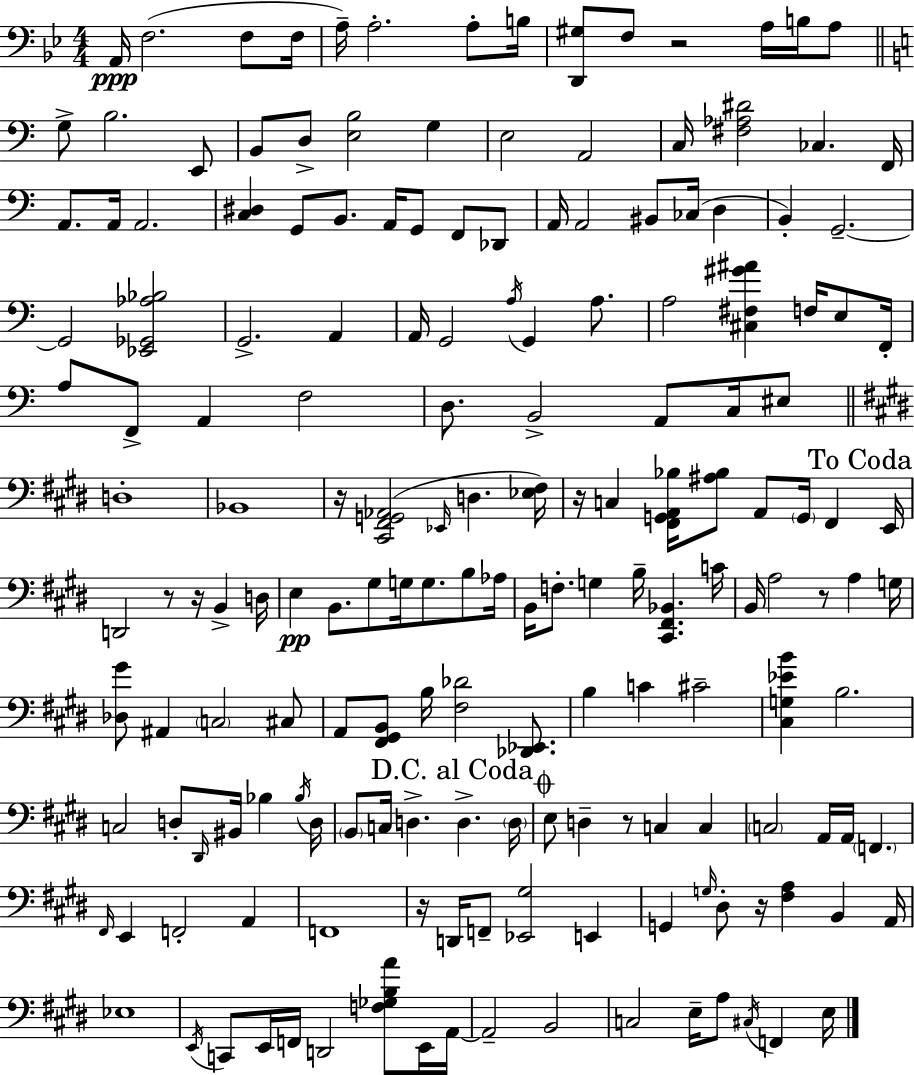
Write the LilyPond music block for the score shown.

{
  \clef bass
  \numericTimeSignature
  \time 4/4
  \key bes \major
  a,16\ppp f2.( f8 f16 | a16--) a2.-. a8-. b16 | <d, gis>8 f8 r2 a16 b16 a8 | \bar "||" \break \key c \major g8-> b2. e,8 | b,8 d8-> <e b>2 g4 | e2 a,2 | c16 <fis aes dis'>2 ces4. f,16 | \break a,8. a,16 a,2. | <c dis>4 g,8 b,8. a,16 g,8 f,8 des,8 | a,16 a,2 bis,8 ces16( d4 | b,4-.) g,2.--~ | \break g,2 <ees, ges, aes bes>2 | g,2.-> a,4 | a,16 g,2 \acciaccatura { a16 } g,4 a8. | a2 <cis fis gis' ais'>4 f16 e8 f,16-. | \break a8 f,8-> a,4 f2 | d8. b,2-> a,8 c16 eis8 | \bar "||" \break \key e \major d1-. | bes,1 | r16 <cis, fis, g, aes,>2( \grace { ees,16 } d4. <ees fis>16) | r16 c4 <fis, g, a, bes>16 <ais bes>8 a,8 \parenthesize g,16 fis,4 e,16 | \break \once \override Score.RehearsalMark.break-visibility = #begin-of-line-invisible \once \override Score.RehearsalMark.self-alignment-X = #RIGHT \mark "To Coda" d,2 r8 r16 b,4-> d16 | e4\pp b,8. gis8 g16 g8. b8 aes16 | b,16 f8.-. g4 b16-- <cis, fis, bes,>4. c'16 | b,16 a2 r8 a4 g16 | \break <des gis'>8 ais,4 \parenthesize c2 cis8 | a,8 <fis, gis, b,>8 b16 <fis des'>2 <des, ees,>8. | b4 c'4 cis'2-- | <cis g ees' b'>4 b2. | \break c2 d8-. \grace { dis,16 } bis,16 bes4 \acciaccatura { bes16 } d16 | \parenthesize b,8 c16 d4.-> d4.-> \parenthesize d16 | \once \override Score.RehearsalMark.break-visibility = #begin-of-line-invisible \once \override Score.RehearsalMark.self-alignment-X = #RIGHT \mark "D.C. al Coda" <>^\markup { \musicglyph "scripts.coda" } e8 d4-- r8 c4 c4 | \parenthesize c2 a,16 a,16 \parenthesize f,4. | \break \grace { fis,16 } e,4 f,2-. a,4 | f,1 | r16 d,16 f,8-- <ees, gis>2 e,4 | g,4 \grace { g16 } dis8-. r16 <fis a>4 b,4 a,16 | \break ees1 | \acciaccatura { e,16 } c,8 e,16 f,16 d,2 <f ges b a'>8 e,16 a,16~ | a,2-- b,2 | c2 e16-- a8 \acciaccatura { cis16 } f,4 e16 | \break \bar "|."
}